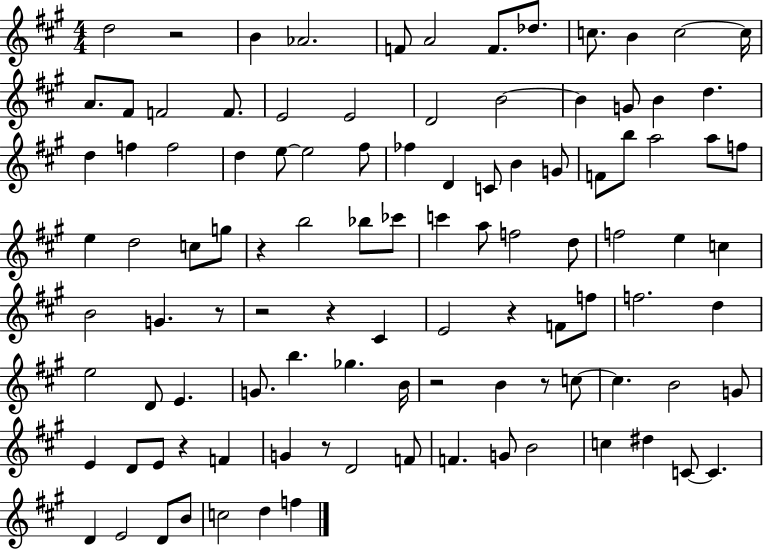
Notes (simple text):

D5/h R/h B4/q Ab4/h. F4/e A4/h F4/e. Db5/e. C5/e. B4/q C5/h C5/s A4/e. F#4/e F4/h F4/e. E4/h E4/h D4/h B4/h B4/q G4/e B4/q D5/q. D5/q F5/q F5/h D5/q E5/e E5/h F#5/e Fb5/q D4/q C4/e B4/q G4/e F4/e B5/e A5/h A5/e F5/e E5/q D5/h C5/e G5/e R/q B5/h Bb5/e Cb6/e C6/q A5/e F5/h D5/e F5/h E5/q C5/q B4/h G4/q. R/e R/h R/q C#4/q E4/h R/q F4/e F5/e F5/h. D5/q E5/h D4/e E4/q. G4/e. B5/q. Gb5/q. B4/s R/h B4/q R/e C5/e C5/q. B4/h G4/e E4/q D4/e E4/e R/q F4/q G4/q R/e D4/h F4/e F4/q. G4/e B4/h C5/q D#5/q C4/e C4/q. D4/q E4/h D4/e B4/e C5/h D5/q F5/q